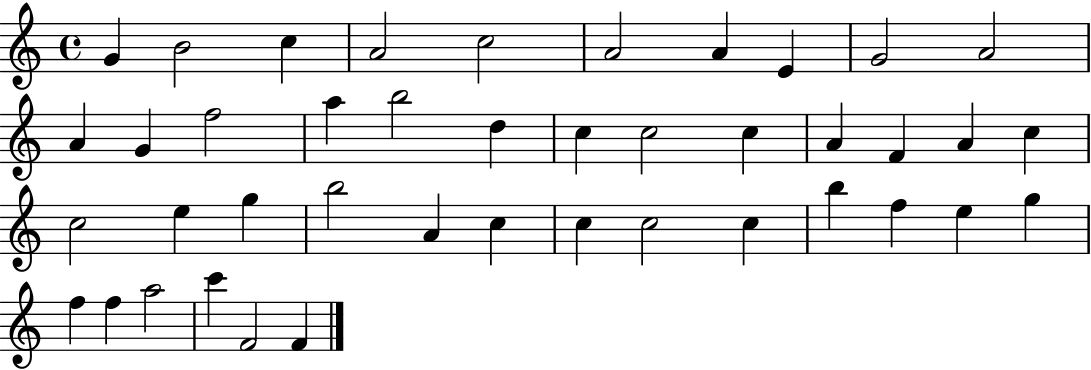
X:1
T:
M:C
L:1/8
K:C
G2 B4 c2 | A4 c4 | A4 A2 E2 | G4 A4 |
A2 G2 f4 | a2 b4 d2 | c2 c4 c2 | A2 F2 A2 c2 |
c4 e2 g2 | b4 A2 c2 | c2 c4 c2 | b2 f2 e2 g2 |
f2 f2 a4 | c'2 F4 F2 |]